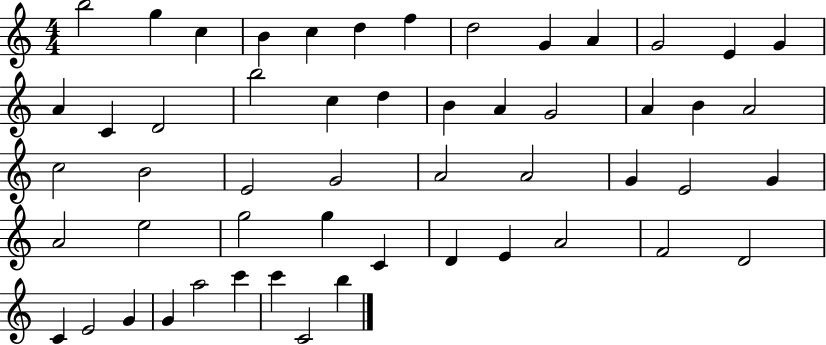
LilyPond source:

{
  \clef treble
  \numericTimeSignature
  \time 4/4
  \key c \major
  b''2 g''4 c''4 | b'4 c''4 d''4 f''4 | d''2 g'4 a'4 | g'2 e'4 g'4 | \break a'4 c'4 d'2 | b''2 c''4 d''4 | b'4 a'4 g'2 | a'4 b'4 a'2 | \break c''2 b'2 | e'2 g'2 | a'2 a'2 | g'4 e'2 g'4 | \break a'2 e''2 | g''2 g''4 c'4 | d'4 e'4 a'2 | f'2 d'2 | \break c'4 e'2 g'4 | g'4 a''2 c'''4 | c'''4 c'2 b''4 | \bar "|."
}